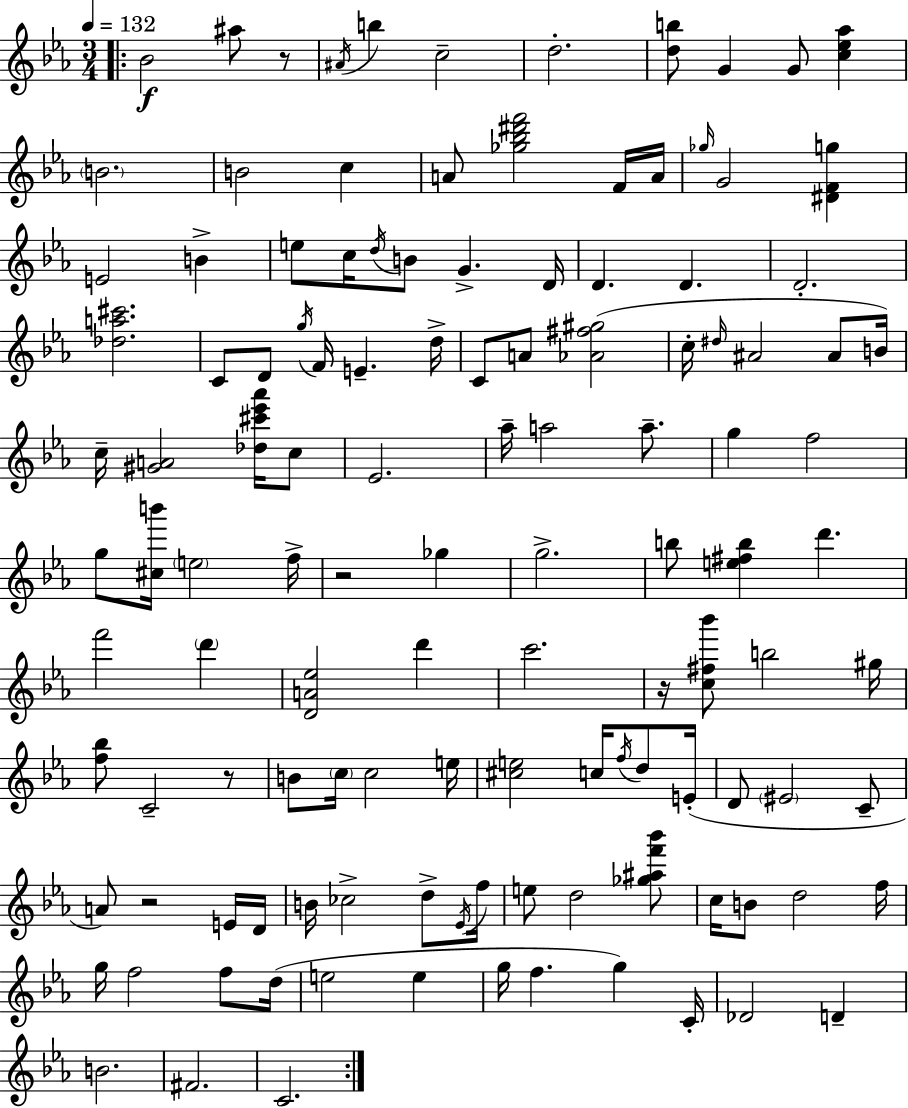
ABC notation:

X:1
T:
M:3/4
L:1/8
Q:1/4=132
K:Eb
|: !f!B4 ^a z | {/^A/2} =b2 !tenuto!c4 | .d6 | [d=b] G2 G [cea]2 |
=B6 | =B4 c2 | =A [_gb^d'f']4 F/2 =A/2 | {_g/2} =G4 [^DF=g]2 |
=E4 !accent!=B2 | =e c/2 {/d/2} =B !accent!G3 D/2 | D3 D3 | .D6 |
[_d=a^c']6 | C D {/g/2} F/2 !tenuto!=E3 !accent!d/2 | C =A ([_A^f^g]4 | .c/2 {^d/2} ^A4 ^A =B/2) |
!tenuto!c/2 [^G=A]4 [_d^c'e'_a']/2 =c | E6 | !tenuto!a/2 =a4 !tenuto!=a3/2 | g2 f4 |
g [^c=b']/2 =e4 !accent!f/2 | z4 _g2 | !accent!g6 | =b [=e^f=b]2 d'3 |
f'4 d'2 | [D=Ae]4 d'2 | c'6 | z/2 [c^fb'] =b4 ^g/2 |
[fb] !tenuto!C4 z | =B c/2 c4 =e/2 | [^c=e]4 =c/2 {/f/2} d (.=E/2 | D ^E4 !tenuto!C |
=A) z4 =E/2 D/2 | =B/2 !accent!_c4 !accent!d {/E/2} f/2 | =e d4 [_g^af'b'] | c/2 =B d4 f/2 |
g/2 f4 f (d/2 | =e4 =e2 | g/2 f3 g2) .C/2 | _D4 !tenuto!=D2 |
=B6 | ^F6 | C6 :|